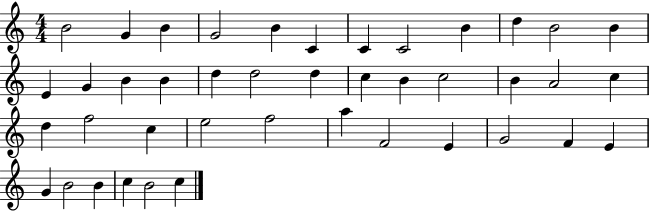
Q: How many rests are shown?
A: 0